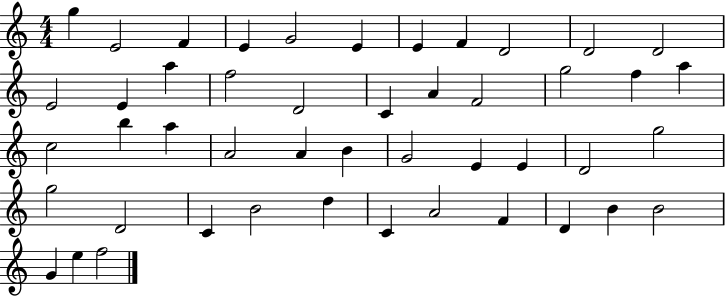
{
  \clef treble
  \numericTimeSignature
  \time 4/4
  \key c \major
  g''4 e'2 f'4 | e'4 g'2 e'4 | e'4 f'4 d'2 | d'2 d'2 | \break e'2 e'4 a''4 | f''2 d'2 | c'4 a'4 f'2 | g''2 f''4 a''4 | \break c''2 b''4 a''4 | a'2 a'4 b'4 | g'2 e'4 e'4 | d'2 g''2 | \break g''2 d'2 | c'4 b'2 d''4 | c'4 a'2 f'4 | d'4 b'4 b'2 | \break g'4 e''4 f''2 | \bar "|."
}